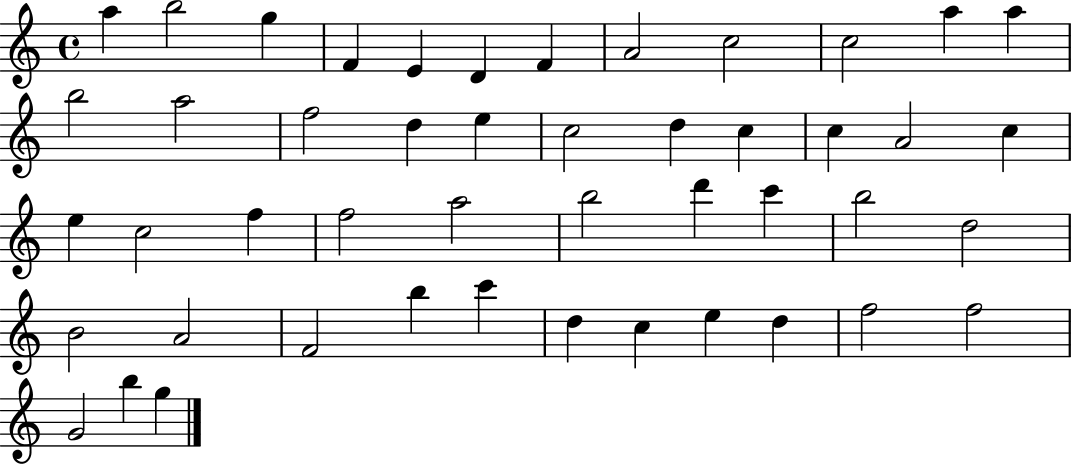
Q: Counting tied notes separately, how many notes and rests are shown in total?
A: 47